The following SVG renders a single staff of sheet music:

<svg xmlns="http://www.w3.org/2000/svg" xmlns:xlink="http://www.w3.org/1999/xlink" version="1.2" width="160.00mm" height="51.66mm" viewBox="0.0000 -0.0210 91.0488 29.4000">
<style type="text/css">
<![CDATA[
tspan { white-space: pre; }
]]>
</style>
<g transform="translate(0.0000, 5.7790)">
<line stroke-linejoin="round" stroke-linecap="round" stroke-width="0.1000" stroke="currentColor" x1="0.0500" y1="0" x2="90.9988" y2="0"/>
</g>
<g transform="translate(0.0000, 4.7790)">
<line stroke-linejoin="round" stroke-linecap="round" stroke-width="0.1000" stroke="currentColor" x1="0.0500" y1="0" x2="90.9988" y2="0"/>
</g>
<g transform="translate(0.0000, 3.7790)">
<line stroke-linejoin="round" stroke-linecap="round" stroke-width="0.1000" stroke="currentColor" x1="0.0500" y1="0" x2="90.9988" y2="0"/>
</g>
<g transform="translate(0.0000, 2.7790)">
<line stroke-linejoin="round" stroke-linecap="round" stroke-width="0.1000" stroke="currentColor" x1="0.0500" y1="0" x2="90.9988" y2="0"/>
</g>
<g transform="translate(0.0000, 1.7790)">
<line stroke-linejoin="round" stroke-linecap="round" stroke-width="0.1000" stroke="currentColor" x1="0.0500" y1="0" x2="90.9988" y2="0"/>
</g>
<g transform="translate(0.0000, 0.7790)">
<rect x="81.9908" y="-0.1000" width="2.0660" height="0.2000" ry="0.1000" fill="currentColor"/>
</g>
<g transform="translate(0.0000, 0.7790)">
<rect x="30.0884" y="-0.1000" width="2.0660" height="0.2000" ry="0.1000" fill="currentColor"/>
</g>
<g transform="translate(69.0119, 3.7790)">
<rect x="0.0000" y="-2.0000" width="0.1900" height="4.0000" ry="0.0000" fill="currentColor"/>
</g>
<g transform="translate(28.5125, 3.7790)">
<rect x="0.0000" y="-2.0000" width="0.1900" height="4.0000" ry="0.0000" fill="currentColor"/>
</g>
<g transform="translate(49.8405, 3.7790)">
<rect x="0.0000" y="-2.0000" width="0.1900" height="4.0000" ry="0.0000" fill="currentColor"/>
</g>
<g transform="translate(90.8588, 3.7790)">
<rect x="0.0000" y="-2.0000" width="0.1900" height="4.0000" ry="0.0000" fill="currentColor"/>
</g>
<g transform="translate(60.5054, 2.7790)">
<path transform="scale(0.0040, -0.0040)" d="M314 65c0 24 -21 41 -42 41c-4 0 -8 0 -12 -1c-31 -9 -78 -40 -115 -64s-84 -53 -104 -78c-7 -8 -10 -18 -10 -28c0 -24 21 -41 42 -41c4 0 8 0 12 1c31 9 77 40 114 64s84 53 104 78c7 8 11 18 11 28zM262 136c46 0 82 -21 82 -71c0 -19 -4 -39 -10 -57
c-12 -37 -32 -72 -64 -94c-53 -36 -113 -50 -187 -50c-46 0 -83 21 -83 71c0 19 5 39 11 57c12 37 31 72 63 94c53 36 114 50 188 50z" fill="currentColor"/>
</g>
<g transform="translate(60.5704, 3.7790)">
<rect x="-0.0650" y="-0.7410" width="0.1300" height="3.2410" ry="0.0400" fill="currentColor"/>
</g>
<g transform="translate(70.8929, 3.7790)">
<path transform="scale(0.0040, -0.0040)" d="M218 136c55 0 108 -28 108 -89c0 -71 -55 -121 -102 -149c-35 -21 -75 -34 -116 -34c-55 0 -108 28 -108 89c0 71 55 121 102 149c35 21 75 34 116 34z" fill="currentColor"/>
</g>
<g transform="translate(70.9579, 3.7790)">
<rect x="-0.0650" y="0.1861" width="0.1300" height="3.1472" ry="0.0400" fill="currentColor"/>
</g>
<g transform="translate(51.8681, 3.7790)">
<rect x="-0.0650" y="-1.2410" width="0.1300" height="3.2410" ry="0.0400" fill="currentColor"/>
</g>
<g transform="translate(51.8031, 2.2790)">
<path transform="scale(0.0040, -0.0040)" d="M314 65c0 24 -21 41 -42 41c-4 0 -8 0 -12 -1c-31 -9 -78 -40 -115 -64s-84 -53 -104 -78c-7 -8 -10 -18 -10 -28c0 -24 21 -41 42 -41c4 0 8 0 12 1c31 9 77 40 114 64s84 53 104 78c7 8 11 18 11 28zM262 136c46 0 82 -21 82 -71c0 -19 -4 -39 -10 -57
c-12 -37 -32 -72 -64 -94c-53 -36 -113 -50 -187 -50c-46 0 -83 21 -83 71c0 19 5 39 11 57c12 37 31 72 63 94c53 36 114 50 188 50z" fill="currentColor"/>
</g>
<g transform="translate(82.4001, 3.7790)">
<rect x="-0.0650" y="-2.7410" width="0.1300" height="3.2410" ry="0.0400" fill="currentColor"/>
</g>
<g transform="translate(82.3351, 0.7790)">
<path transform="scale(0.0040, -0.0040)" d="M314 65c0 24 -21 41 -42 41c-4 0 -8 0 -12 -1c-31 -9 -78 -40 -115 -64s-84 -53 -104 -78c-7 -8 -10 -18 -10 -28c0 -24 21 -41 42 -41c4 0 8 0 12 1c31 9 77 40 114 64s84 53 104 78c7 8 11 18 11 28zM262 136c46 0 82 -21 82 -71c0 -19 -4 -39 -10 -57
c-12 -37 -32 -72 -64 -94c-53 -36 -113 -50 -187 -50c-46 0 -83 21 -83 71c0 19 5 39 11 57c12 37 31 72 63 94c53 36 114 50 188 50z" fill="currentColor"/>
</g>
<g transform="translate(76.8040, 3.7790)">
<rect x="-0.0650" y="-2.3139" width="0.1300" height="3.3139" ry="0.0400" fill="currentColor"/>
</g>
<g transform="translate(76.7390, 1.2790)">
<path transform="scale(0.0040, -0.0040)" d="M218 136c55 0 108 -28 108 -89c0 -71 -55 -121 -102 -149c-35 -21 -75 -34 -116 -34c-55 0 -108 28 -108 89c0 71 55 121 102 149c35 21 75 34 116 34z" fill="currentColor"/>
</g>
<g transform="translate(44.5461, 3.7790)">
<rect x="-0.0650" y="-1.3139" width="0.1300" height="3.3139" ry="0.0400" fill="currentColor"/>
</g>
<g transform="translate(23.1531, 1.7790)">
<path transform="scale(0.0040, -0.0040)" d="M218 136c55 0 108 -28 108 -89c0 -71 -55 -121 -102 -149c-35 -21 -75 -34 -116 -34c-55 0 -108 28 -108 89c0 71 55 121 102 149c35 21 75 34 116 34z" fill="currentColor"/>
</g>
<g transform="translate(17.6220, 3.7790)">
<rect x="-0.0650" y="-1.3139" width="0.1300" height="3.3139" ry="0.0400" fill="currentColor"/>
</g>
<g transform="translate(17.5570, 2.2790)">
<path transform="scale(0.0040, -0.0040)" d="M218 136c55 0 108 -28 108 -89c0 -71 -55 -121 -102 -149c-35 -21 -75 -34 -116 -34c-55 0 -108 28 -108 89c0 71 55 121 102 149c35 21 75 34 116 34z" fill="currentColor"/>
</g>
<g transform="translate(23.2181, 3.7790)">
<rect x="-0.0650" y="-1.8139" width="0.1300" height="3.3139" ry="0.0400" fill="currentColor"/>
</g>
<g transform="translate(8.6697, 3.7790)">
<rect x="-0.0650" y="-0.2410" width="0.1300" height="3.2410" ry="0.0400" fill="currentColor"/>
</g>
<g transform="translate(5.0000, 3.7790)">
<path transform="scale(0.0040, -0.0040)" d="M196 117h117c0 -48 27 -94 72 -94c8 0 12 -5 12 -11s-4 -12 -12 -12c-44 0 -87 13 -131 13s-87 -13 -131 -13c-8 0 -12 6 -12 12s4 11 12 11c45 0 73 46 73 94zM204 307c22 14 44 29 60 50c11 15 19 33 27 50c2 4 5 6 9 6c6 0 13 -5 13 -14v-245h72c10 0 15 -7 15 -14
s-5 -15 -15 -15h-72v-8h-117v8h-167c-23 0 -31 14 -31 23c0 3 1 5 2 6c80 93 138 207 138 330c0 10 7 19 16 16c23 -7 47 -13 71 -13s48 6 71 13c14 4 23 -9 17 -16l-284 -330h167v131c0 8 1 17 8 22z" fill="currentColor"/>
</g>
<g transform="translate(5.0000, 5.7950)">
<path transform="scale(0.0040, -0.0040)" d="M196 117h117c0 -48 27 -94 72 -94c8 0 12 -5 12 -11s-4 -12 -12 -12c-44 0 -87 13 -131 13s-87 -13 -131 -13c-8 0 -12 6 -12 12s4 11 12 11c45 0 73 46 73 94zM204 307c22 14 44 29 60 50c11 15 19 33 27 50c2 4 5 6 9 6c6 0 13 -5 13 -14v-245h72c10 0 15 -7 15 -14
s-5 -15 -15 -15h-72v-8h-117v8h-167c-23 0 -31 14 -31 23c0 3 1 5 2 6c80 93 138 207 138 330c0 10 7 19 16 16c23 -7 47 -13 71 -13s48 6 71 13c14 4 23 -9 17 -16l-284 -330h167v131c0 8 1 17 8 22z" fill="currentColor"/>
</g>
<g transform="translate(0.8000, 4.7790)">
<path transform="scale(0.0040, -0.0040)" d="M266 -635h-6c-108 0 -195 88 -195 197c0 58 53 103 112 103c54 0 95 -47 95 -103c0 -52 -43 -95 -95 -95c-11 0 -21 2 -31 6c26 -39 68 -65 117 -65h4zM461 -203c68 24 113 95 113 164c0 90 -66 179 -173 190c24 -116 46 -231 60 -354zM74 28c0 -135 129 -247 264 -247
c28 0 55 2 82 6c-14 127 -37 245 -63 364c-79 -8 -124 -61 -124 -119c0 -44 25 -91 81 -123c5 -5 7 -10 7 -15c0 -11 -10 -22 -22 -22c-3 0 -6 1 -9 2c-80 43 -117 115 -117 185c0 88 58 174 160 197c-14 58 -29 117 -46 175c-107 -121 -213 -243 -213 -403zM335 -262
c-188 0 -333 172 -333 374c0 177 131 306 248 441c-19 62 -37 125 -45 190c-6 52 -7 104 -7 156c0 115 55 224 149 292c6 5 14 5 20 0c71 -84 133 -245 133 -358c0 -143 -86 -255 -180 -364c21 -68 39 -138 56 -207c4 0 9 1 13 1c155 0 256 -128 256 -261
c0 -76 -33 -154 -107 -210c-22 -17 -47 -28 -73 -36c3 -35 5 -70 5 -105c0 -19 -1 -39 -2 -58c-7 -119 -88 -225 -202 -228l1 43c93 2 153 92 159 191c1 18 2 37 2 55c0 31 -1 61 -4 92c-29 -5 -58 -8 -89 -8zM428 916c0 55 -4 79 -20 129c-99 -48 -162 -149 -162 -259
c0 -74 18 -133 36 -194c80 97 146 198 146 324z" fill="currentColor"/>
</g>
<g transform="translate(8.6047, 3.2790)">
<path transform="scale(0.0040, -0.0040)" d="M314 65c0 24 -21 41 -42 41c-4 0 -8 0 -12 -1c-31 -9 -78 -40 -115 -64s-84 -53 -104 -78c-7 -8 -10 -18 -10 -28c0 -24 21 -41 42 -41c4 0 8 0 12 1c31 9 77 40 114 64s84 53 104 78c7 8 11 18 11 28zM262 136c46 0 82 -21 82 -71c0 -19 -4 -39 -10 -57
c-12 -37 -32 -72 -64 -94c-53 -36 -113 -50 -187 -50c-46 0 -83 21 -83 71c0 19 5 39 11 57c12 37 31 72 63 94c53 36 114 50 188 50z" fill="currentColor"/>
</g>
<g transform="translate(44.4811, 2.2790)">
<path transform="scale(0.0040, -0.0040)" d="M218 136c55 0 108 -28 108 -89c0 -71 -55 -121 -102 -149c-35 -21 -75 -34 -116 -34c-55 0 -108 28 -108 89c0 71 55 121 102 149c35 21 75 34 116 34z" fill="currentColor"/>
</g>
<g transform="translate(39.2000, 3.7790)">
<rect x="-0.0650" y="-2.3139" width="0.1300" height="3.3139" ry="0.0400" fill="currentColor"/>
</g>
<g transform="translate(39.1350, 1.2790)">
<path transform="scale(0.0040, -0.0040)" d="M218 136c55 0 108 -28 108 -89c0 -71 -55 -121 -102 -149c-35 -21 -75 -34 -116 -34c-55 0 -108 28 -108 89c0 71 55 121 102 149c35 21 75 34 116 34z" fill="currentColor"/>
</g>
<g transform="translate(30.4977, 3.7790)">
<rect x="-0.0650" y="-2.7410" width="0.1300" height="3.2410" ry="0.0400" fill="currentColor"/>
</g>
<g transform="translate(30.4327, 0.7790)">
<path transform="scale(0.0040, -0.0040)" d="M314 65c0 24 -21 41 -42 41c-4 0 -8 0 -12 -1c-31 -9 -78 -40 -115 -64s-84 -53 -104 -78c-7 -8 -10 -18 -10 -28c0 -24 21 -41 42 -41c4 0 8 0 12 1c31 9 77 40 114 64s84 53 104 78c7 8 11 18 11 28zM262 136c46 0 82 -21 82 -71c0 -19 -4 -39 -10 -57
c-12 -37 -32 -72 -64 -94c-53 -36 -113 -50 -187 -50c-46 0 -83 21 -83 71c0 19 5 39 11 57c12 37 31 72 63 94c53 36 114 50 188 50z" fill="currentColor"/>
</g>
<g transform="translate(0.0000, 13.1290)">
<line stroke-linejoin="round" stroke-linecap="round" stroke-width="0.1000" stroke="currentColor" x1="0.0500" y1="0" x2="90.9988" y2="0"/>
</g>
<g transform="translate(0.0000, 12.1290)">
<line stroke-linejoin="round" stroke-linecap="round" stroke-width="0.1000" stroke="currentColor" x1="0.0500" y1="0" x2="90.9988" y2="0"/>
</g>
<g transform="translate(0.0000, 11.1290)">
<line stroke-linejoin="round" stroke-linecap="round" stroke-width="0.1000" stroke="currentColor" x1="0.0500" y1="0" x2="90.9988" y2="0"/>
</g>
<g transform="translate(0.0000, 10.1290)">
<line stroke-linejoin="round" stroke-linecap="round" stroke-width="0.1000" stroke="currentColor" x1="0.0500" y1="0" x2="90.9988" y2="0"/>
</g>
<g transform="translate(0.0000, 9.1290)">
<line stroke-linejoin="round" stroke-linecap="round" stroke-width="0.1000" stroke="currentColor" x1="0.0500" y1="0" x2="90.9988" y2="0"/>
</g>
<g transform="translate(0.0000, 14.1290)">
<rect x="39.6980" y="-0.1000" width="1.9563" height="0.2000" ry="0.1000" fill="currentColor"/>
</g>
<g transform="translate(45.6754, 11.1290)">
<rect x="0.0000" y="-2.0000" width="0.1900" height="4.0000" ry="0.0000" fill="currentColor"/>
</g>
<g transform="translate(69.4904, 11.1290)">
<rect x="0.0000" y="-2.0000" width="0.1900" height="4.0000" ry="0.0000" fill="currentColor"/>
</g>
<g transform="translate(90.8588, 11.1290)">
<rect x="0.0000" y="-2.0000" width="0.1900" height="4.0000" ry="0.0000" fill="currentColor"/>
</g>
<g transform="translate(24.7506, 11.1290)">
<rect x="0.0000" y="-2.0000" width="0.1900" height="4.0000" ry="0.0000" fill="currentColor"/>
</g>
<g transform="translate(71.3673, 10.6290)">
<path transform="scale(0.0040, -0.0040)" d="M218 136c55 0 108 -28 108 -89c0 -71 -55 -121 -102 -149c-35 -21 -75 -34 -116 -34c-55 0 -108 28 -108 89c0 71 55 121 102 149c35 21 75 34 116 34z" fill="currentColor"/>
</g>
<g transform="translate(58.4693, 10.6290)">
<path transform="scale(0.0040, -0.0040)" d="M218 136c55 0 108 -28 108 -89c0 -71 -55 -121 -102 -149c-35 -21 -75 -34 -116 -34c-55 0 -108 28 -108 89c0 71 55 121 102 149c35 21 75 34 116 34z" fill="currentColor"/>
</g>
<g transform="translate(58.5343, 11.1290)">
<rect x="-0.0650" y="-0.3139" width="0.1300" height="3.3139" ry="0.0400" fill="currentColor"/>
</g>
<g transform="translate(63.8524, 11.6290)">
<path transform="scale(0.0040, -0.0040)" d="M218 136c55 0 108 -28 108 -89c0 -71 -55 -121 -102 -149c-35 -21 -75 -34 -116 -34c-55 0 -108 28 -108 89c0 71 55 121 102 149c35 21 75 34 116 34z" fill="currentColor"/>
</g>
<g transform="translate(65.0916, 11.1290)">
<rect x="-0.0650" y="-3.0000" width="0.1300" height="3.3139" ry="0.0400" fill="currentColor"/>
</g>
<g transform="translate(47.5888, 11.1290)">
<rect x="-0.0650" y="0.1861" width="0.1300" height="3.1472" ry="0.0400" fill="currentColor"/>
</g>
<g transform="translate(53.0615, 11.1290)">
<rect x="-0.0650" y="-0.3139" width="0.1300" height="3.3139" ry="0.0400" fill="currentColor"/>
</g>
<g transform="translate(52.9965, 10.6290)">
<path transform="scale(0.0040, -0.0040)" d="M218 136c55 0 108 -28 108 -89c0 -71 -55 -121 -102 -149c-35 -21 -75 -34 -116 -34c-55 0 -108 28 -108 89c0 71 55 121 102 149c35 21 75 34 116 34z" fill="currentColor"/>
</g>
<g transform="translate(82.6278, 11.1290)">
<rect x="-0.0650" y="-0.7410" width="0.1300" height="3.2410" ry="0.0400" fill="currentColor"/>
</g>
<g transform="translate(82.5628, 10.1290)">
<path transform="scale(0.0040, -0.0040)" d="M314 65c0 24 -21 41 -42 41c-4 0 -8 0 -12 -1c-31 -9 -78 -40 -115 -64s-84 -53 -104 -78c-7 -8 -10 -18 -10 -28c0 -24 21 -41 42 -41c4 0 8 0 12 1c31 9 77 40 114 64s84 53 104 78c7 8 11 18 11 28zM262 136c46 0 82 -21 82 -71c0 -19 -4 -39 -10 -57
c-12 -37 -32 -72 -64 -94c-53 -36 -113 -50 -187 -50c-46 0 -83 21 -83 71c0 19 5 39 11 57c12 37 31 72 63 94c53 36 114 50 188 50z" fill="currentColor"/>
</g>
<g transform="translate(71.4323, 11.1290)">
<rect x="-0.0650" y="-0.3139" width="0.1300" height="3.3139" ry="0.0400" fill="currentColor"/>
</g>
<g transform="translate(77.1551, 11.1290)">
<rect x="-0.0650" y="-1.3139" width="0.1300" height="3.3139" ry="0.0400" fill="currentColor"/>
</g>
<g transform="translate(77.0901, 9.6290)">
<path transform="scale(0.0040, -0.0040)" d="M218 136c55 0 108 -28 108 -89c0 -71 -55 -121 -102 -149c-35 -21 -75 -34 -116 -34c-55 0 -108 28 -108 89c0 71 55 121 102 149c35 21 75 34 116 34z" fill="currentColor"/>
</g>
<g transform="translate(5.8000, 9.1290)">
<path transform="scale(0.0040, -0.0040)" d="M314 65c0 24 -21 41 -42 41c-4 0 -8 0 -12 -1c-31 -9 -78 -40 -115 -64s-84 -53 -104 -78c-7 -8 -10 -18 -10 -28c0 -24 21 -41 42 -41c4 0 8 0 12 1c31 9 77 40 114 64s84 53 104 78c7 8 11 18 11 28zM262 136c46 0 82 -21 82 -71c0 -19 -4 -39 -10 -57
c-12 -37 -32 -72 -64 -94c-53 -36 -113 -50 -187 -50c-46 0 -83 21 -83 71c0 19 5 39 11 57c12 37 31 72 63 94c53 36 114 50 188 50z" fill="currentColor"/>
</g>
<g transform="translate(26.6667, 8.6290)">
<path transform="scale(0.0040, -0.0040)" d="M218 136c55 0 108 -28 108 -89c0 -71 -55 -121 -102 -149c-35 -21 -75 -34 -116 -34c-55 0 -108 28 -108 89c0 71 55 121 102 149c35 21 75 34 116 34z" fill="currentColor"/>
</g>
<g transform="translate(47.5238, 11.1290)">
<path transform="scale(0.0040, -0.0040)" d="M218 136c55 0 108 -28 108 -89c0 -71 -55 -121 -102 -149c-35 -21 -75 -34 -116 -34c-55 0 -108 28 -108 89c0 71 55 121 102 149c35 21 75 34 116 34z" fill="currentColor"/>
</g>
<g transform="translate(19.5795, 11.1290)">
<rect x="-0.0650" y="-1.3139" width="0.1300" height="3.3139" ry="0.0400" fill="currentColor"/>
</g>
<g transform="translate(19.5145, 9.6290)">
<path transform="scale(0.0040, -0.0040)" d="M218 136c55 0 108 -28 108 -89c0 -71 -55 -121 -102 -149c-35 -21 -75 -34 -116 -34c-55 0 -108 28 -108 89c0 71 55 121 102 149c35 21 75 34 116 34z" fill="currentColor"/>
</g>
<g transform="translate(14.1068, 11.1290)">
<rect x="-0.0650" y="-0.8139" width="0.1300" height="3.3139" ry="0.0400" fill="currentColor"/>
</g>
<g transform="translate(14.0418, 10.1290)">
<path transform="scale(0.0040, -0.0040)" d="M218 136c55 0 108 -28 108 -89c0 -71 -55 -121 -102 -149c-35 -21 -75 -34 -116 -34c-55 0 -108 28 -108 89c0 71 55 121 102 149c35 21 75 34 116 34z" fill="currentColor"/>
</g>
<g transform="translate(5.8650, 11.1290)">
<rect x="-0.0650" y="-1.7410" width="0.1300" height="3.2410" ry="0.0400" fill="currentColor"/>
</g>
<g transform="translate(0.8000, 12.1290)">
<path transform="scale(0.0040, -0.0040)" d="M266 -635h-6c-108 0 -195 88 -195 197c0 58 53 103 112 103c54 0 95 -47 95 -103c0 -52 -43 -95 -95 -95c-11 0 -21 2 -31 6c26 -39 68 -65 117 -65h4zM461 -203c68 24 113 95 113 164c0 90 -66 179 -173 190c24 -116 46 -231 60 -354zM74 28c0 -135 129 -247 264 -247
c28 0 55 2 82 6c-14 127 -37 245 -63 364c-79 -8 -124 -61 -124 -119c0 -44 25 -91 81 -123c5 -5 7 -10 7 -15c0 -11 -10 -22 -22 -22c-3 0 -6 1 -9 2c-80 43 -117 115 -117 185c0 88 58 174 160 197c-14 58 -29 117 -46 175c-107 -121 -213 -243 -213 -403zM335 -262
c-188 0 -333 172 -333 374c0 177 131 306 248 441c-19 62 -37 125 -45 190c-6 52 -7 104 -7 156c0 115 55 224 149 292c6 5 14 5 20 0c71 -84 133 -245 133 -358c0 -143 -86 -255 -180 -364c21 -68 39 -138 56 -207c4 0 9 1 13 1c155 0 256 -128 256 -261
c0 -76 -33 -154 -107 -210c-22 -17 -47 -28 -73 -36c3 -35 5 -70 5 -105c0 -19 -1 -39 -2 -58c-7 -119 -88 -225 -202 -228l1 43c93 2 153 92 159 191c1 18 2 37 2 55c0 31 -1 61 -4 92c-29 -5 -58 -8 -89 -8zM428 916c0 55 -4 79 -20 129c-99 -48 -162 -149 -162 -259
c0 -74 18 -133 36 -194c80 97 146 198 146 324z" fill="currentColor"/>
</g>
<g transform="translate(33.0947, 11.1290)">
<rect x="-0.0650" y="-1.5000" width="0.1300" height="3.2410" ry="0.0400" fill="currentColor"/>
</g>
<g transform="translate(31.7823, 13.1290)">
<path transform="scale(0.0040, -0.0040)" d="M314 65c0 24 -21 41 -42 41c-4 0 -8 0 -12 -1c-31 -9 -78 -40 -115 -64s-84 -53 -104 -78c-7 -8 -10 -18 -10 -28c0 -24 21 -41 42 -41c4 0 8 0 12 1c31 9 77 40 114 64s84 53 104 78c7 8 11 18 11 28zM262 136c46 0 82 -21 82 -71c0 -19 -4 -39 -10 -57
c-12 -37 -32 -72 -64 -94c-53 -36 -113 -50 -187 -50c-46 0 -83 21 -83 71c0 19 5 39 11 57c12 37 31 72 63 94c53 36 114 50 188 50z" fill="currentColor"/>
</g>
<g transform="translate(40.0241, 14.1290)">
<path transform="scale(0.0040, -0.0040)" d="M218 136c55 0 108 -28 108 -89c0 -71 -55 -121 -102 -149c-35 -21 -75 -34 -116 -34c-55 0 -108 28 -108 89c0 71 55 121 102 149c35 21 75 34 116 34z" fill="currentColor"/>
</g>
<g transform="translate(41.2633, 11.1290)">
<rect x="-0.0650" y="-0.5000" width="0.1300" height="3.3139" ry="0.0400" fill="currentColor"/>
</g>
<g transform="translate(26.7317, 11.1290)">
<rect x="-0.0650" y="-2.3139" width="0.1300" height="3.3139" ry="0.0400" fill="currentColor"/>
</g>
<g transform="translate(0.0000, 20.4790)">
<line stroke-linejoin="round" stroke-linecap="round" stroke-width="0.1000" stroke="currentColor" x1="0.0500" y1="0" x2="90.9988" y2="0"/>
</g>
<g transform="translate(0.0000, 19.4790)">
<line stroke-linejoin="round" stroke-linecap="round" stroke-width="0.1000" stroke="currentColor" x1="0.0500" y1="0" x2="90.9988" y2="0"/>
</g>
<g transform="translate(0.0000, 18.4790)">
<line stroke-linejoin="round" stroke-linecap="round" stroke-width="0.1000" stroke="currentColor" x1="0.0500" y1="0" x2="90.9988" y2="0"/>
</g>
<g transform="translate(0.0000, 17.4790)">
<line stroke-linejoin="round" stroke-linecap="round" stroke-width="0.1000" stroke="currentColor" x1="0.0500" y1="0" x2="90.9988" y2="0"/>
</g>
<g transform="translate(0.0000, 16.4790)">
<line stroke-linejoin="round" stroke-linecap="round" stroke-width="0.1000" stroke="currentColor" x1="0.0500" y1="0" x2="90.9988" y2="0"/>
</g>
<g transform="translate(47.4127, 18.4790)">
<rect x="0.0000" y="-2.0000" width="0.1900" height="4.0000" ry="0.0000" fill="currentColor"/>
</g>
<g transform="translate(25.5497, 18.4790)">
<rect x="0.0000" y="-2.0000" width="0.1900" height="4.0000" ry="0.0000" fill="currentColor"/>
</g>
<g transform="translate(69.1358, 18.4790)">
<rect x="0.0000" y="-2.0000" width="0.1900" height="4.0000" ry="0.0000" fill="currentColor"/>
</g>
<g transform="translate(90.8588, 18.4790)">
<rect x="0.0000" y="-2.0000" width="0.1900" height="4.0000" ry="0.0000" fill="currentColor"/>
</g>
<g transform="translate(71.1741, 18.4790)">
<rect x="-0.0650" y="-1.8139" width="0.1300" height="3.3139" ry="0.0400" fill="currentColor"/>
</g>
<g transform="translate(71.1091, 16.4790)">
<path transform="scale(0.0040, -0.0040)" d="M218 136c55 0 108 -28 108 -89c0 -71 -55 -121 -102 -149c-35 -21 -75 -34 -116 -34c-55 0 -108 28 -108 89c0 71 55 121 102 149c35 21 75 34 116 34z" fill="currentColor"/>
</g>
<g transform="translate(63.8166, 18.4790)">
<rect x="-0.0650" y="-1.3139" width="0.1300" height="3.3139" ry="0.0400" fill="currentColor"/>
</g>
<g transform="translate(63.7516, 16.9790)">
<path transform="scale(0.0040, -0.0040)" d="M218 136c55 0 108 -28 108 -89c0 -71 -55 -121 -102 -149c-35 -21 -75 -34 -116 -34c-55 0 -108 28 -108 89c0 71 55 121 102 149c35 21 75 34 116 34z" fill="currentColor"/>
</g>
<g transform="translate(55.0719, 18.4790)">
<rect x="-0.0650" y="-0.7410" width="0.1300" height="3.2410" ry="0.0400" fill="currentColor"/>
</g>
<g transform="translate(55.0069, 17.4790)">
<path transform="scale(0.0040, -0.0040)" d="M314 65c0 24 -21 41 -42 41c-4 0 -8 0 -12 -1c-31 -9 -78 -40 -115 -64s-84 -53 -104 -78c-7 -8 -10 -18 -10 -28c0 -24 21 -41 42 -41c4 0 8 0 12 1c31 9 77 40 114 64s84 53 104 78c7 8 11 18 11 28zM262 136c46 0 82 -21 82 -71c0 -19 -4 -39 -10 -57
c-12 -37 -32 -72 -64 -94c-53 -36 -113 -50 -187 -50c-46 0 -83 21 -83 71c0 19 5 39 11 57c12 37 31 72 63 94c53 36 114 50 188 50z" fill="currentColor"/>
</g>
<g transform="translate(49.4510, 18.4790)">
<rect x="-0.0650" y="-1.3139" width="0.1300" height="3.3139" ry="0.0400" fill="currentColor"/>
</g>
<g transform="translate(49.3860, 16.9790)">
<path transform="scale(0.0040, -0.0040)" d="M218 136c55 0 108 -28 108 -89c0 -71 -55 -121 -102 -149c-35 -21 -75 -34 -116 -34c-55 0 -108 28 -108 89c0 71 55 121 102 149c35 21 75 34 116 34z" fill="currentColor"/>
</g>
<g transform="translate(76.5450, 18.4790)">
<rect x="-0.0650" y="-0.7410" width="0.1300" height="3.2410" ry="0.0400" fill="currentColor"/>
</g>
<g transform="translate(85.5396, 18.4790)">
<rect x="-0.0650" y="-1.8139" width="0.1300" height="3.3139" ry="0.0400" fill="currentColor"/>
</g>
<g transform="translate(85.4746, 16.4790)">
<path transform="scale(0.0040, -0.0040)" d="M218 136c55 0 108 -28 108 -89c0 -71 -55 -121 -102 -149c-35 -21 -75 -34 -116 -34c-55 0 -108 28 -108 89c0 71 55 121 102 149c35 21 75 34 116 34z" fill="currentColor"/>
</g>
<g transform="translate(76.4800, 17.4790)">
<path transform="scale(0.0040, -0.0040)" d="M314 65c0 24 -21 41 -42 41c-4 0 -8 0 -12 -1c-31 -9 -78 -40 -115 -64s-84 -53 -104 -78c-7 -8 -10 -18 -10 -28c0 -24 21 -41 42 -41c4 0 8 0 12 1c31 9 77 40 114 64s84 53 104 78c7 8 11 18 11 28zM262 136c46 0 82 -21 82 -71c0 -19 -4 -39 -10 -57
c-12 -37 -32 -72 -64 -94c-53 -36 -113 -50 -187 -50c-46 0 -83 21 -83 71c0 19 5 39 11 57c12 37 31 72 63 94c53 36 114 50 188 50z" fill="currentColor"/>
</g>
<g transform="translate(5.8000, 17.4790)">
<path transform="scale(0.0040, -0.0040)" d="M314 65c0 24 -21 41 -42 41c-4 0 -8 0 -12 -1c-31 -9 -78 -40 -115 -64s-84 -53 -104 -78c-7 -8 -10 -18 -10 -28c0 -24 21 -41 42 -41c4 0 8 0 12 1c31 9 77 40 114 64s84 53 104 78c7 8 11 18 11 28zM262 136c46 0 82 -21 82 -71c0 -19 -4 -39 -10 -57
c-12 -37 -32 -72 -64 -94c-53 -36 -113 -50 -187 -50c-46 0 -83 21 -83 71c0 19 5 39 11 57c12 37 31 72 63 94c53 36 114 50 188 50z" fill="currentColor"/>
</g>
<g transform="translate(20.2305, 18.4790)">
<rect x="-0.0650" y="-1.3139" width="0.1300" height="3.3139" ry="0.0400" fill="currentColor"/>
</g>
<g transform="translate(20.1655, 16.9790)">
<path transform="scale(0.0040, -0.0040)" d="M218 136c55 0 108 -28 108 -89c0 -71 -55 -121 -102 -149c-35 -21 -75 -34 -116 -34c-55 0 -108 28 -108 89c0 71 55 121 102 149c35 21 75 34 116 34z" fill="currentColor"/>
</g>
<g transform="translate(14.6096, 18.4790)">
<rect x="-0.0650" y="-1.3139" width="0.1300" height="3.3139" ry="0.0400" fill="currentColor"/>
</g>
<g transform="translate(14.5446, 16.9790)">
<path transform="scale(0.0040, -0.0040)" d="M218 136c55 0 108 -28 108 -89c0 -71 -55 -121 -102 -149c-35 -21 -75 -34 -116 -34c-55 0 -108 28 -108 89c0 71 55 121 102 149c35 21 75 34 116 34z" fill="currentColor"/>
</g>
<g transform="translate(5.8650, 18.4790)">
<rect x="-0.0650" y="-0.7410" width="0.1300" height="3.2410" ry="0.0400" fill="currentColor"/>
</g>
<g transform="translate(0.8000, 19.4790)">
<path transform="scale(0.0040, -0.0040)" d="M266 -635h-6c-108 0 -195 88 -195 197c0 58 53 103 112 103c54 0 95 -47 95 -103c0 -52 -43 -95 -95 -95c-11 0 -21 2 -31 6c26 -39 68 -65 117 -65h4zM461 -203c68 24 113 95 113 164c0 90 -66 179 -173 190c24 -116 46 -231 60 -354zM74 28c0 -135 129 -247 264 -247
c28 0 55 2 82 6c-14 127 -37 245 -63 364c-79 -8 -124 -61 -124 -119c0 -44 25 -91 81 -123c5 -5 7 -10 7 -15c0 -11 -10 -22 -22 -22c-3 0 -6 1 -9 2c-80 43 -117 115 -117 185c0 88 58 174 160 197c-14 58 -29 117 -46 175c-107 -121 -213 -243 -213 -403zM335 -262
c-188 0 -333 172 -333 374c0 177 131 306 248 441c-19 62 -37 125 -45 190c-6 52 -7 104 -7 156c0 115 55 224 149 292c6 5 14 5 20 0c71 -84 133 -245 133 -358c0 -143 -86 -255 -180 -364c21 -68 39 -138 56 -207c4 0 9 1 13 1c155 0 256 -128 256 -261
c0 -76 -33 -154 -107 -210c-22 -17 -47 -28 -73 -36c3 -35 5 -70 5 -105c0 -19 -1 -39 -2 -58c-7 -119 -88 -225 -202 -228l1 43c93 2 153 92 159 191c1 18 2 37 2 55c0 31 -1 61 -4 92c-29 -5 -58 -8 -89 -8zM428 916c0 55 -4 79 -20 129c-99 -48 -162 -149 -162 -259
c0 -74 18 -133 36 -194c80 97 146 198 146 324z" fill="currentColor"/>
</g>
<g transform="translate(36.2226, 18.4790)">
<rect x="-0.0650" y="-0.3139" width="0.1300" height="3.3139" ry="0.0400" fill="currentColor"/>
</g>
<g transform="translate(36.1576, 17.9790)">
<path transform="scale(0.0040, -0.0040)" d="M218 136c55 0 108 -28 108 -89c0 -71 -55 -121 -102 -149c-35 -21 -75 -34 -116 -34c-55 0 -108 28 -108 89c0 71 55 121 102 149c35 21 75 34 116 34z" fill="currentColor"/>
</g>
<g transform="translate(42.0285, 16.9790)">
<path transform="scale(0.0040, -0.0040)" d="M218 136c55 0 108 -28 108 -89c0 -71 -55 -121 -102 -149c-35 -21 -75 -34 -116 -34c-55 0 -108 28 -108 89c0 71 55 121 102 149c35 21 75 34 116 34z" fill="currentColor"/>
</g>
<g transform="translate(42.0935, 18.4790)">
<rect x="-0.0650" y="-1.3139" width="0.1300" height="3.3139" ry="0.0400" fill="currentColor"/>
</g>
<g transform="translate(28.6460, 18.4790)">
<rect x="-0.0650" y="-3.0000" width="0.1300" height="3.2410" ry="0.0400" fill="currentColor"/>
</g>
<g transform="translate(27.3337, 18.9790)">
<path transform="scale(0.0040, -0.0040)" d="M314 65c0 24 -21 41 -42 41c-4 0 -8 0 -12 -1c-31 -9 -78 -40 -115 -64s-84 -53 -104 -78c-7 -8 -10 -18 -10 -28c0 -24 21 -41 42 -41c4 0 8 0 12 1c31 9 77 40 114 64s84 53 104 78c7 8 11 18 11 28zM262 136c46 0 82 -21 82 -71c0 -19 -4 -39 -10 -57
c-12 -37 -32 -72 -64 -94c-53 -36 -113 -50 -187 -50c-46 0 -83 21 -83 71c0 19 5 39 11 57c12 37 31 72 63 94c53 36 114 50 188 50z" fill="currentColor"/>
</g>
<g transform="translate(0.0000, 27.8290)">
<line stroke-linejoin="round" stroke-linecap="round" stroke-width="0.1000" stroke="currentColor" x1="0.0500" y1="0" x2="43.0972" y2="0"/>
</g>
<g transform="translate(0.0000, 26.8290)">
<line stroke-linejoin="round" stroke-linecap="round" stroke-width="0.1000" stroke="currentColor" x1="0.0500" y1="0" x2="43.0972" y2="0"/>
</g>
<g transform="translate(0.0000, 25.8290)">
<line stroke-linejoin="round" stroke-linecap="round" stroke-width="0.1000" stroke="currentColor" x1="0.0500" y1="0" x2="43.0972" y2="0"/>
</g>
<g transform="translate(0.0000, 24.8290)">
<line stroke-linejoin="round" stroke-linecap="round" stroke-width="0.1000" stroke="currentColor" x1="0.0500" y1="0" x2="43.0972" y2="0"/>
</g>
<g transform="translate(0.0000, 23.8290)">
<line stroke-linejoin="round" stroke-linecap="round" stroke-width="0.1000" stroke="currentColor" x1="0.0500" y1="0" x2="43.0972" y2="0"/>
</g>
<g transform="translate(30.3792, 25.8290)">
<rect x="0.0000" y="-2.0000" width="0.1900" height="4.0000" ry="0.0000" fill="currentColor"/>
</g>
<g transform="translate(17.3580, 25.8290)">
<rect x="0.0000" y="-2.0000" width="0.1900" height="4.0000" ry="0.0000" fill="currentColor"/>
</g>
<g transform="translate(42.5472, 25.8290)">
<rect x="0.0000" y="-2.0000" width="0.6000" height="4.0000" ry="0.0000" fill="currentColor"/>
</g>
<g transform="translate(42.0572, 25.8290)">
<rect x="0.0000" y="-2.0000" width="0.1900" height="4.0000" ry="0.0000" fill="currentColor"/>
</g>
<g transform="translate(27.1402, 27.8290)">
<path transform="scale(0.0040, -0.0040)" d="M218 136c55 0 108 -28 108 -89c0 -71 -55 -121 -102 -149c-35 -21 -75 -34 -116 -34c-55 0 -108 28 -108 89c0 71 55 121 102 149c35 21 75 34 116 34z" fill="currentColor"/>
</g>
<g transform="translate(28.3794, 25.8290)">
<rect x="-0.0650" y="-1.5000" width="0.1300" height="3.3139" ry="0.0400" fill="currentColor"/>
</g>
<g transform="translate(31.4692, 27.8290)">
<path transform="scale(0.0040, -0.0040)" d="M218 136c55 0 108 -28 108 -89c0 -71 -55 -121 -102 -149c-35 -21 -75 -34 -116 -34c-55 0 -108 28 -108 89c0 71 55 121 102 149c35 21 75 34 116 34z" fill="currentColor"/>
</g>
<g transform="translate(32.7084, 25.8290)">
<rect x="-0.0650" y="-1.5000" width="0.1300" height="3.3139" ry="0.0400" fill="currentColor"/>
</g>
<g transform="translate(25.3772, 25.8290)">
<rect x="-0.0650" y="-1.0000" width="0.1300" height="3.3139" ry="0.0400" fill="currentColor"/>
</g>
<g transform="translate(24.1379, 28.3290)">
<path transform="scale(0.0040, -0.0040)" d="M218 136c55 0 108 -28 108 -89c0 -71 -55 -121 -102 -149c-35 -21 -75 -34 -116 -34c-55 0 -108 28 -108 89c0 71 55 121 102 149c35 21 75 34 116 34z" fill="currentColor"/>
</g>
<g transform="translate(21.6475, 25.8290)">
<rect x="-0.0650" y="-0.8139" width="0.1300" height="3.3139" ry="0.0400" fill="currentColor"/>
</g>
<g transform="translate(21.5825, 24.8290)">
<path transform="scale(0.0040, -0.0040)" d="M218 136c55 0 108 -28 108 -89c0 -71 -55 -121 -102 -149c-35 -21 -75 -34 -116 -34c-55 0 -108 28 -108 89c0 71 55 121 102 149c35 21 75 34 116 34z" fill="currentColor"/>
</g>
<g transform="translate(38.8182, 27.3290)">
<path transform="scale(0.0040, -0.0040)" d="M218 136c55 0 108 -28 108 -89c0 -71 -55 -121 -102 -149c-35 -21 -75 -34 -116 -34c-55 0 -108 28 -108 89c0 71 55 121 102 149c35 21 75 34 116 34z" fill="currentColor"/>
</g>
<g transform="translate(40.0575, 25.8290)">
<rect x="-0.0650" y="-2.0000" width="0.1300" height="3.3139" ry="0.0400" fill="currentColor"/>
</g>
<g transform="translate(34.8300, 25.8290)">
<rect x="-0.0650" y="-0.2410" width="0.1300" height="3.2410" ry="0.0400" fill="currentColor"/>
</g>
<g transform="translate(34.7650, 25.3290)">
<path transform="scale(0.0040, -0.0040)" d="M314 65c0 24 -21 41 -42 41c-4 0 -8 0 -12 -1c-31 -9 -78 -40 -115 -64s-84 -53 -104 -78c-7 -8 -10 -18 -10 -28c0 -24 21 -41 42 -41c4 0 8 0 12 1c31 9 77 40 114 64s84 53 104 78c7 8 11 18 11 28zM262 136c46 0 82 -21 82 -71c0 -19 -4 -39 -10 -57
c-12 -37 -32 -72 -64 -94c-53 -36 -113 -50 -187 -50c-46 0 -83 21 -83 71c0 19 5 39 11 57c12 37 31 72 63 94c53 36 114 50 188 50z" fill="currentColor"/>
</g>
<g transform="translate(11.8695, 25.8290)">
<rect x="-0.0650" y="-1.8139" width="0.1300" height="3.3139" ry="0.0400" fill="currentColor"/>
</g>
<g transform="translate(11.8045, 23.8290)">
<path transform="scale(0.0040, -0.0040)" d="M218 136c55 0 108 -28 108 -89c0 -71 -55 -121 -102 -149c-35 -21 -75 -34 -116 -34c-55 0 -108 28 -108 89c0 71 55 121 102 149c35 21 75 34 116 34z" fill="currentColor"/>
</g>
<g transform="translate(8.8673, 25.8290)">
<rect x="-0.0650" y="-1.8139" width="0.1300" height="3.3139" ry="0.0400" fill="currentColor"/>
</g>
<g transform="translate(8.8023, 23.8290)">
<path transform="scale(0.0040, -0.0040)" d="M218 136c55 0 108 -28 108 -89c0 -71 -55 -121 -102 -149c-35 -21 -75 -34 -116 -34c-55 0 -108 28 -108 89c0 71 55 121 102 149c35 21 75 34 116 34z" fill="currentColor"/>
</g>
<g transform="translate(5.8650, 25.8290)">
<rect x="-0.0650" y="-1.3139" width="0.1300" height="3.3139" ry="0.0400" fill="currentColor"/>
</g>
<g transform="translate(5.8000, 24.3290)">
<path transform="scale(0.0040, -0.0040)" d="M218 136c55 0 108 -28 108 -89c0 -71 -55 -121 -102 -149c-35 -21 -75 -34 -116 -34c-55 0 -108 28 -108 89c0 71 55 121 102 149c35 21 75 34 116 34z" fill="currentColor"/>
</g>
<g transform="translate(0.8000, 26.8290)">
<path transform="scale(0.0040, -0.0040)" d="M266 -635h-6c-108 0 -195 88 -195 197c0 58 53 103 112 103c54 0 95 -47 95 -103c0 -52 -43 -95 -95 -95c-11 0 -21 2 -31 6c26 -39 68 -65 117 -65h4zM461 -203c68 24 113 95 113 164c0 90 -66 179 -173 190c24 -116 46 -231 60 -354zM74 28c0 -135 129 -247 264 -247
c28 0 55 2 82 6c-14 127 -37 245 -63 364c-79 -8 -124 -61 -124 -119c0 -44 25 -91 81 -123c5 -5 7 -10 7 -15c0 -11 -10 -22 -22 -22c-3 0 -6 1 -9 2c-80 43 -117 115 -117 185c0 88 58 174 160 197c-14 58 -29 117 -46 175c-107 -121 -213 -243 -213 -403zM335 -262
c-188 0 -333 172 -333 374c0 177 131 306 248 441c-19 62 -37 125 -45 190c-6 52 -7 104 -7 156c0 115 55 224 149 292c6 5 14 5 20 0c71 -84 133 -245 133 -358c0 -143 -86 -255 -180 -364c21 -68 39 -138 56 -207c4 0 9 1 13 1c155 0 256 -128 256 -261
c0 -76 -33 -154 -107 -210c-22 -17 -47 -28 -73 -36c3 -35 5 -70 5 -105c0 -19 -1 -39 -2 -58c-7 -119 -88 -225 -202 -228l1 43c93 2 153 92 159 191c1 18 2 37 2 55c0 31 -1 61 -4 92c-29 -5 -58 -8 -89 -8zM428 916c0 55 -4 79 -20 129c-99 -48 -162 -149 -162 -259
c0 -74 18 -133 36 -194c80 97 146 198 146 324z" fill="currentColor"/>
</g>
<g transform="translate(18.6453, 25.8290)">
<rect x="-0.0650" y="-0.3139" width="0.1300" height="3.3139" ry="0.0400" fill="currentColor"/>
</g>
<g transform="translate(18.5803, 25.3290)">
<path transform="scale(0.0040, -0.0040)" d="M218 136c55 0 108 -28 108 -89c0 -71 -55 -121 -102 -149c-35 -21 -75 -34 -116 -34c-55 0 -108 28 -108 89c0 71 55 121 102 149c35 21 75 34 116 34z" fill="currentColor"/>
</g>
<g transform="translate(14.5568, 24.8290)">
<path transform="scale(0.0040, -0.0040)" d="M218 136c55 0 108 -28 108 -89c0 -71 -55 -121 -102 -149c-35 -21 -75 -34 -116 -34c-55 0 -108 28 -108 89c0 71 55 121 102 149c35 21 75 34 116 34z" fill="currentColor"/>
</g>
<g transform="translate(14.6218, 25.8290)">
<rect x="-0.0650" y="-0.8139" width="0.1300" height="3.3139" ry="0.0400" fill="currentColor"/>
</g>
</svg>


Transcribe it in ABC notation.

X:1
T:
M:4/4
L:1/8
K:C
c4 e2 f2 | a4 g2 e2 | e4 d4 | B2 g2 a4 |
f4 d2 e2 | g2 E4 C2 | B2 c2 c2 A2 | c2 e2 d4 |
d4 e2 e2 | A4 c2 e2 | e2 d4 e2 | f2 d4 f2 |
e2 f2 f2 d2 | c2 d2 D2 E2 | E2 c4 F2 |]